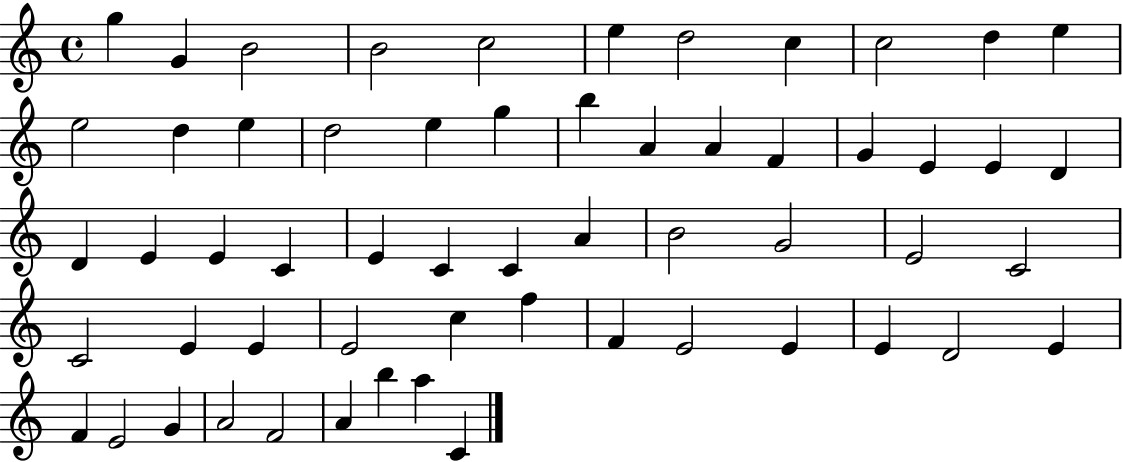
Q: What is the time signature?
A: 4/4